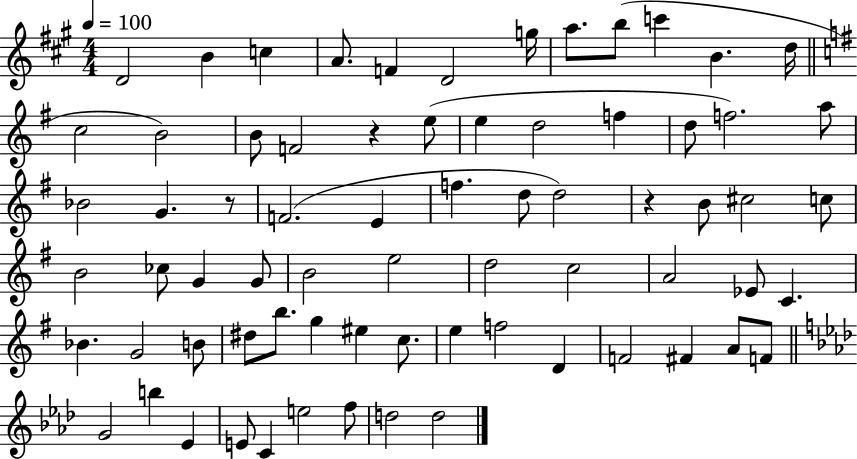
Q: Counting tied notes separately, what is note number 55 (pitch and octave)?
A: D4